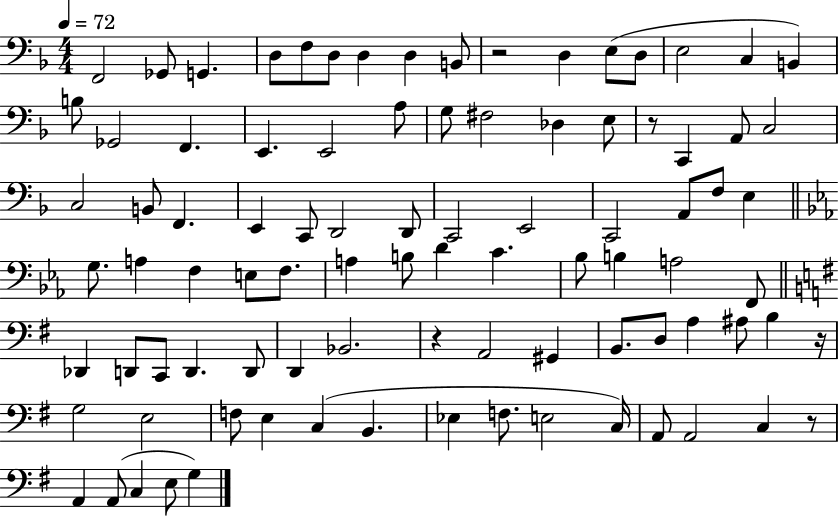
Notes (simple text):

F2/h Gb2/e G2/q. D3/e F3/e D3/e D3/q D3/q B2/e R/h D3/q E3/e D3/e E3/h C3/q B2/q B3/e Gb2/h F2/q. E2/q. E2/h A3/e G3/e F#3/h Db3/q E3/e R/e C2/q A2/e C3/h C3/h B2/e F2/q. E2/q C2/e D2/h D2/e C2/h E2/h C2/h A2/e F3/e E3/q G3/e. A3/q F3/q E3/e F3/e. A3/q B3/e D4/q C4/q. Bb3/e B3/q A3/h F2/e Db2/q D2/e C2/e D2/q. D2/e D2/q Bb2/h. R/q A2/h G#2/q B2/e. D3/e A3/q A#3/e B3/q R/s G3/h E3/h F3/e E3/q C3/q B2/q. Eb3/q F3/e. E3/h C3/s A2/e A2/h C3/q R/e A2/q A2/e C3/q E3/e G3/q